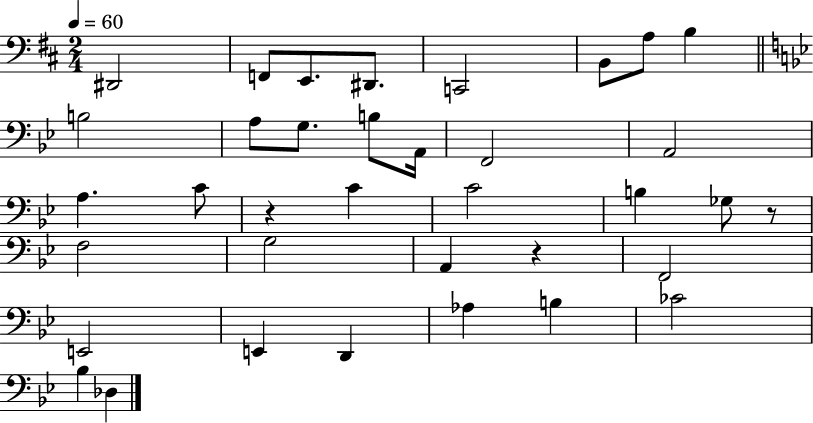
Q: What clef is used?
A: bass